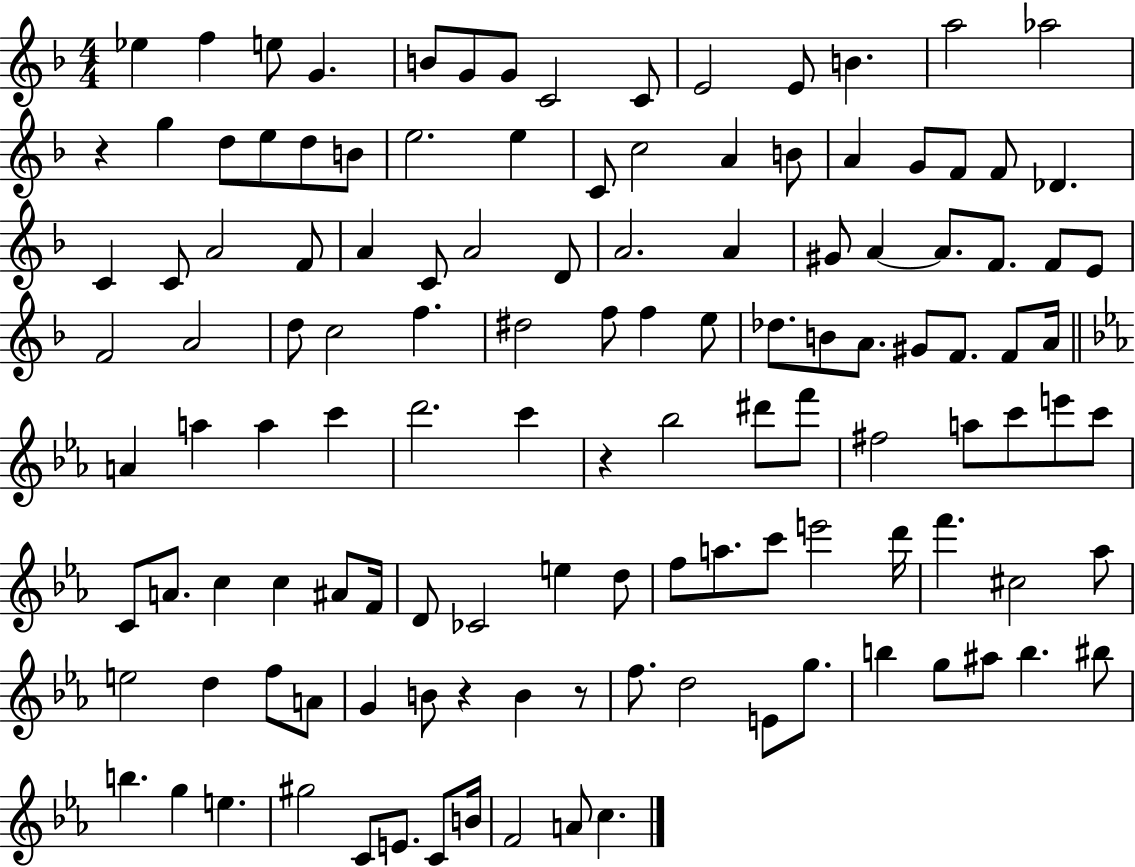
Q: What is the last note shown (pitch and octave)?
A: C5